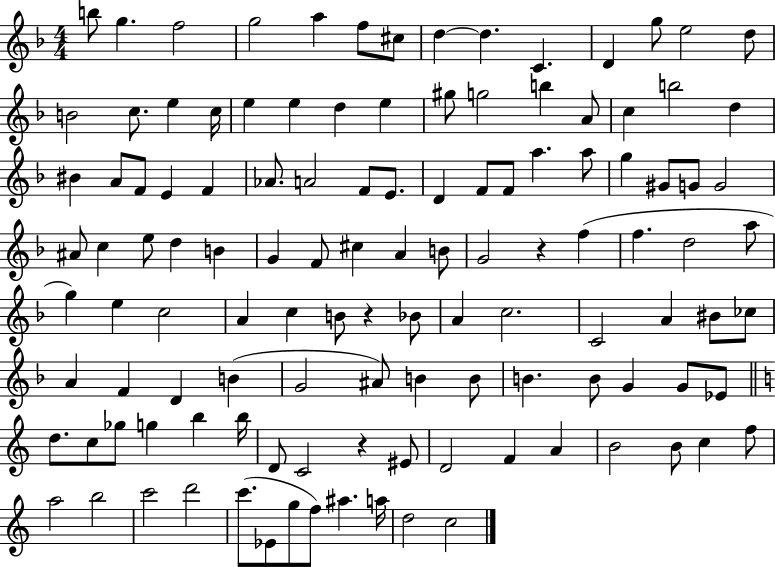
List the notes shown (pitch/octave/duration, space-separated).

B5/e G5/q. F5/h G5/h A5/q F5/e C#5/e D5/q D5/q. C4/q. D4/q G5/e E5/h D5/e B4/h C5/e. E5/q C5/s E5/q E5/q D5/q E5/q G#5/e G5/h B5/q A4/e C5/q B5/h D5/q B#4/q A4/e F4/e E4/q F4/q Ab4/e. A4/h F4/e E4/e. D4/q F4/e F4/e A5/q. A5/e G5/q G#4/e G4/e G4/h A#4/e C5/q E5/e D5/q B4/q G4/q F4/e C#5/q A4/q B4/e G4/h R/q F5/q F5/q. D5/h A5/e G5/q E5/q C5/h A4/q C5/q B4/e R/q Bb4/e A4/q C5/h. C4/h A4/q B#4/e Cb5/e A4/q F4/q D4/q B4/q G4/h A#4/e B4/q B4/e B4/q. B4/e G4/q G4/e Eb4/e D5/e. C5/e Gb5/e G5/q B5/q B5/s D4/e C4/h R/q E#4/e D4/h F4/q A4/q B4/h B4/e C5/q F5/e A5/h B5/h C6/h D6/h C6/e. Eb4/e G5/e F5/e A#5/q. A5/s D5/h C5/h